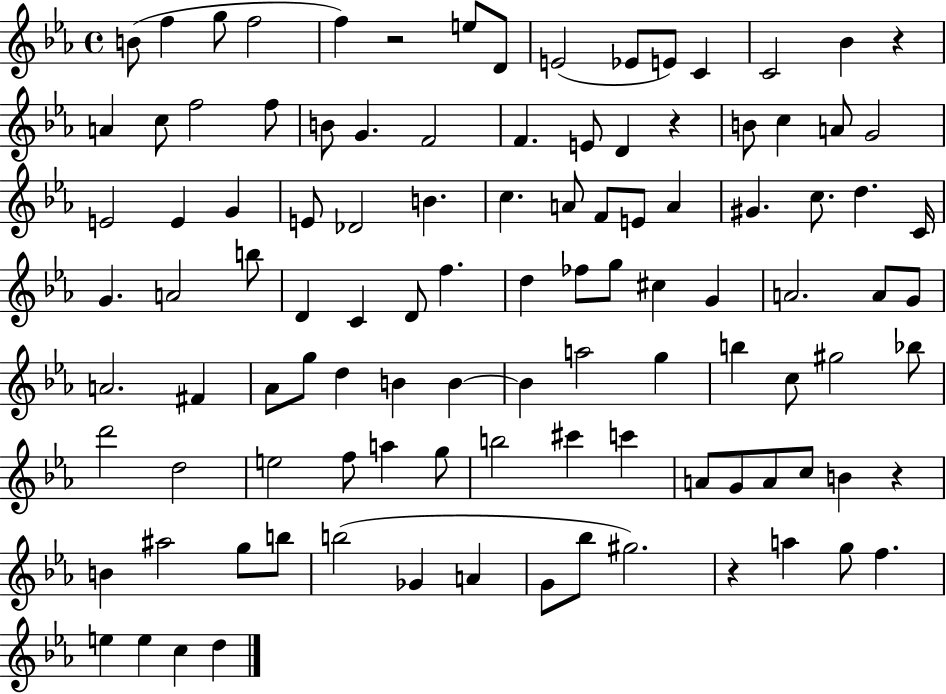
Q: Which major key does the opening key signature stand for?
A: Eb major